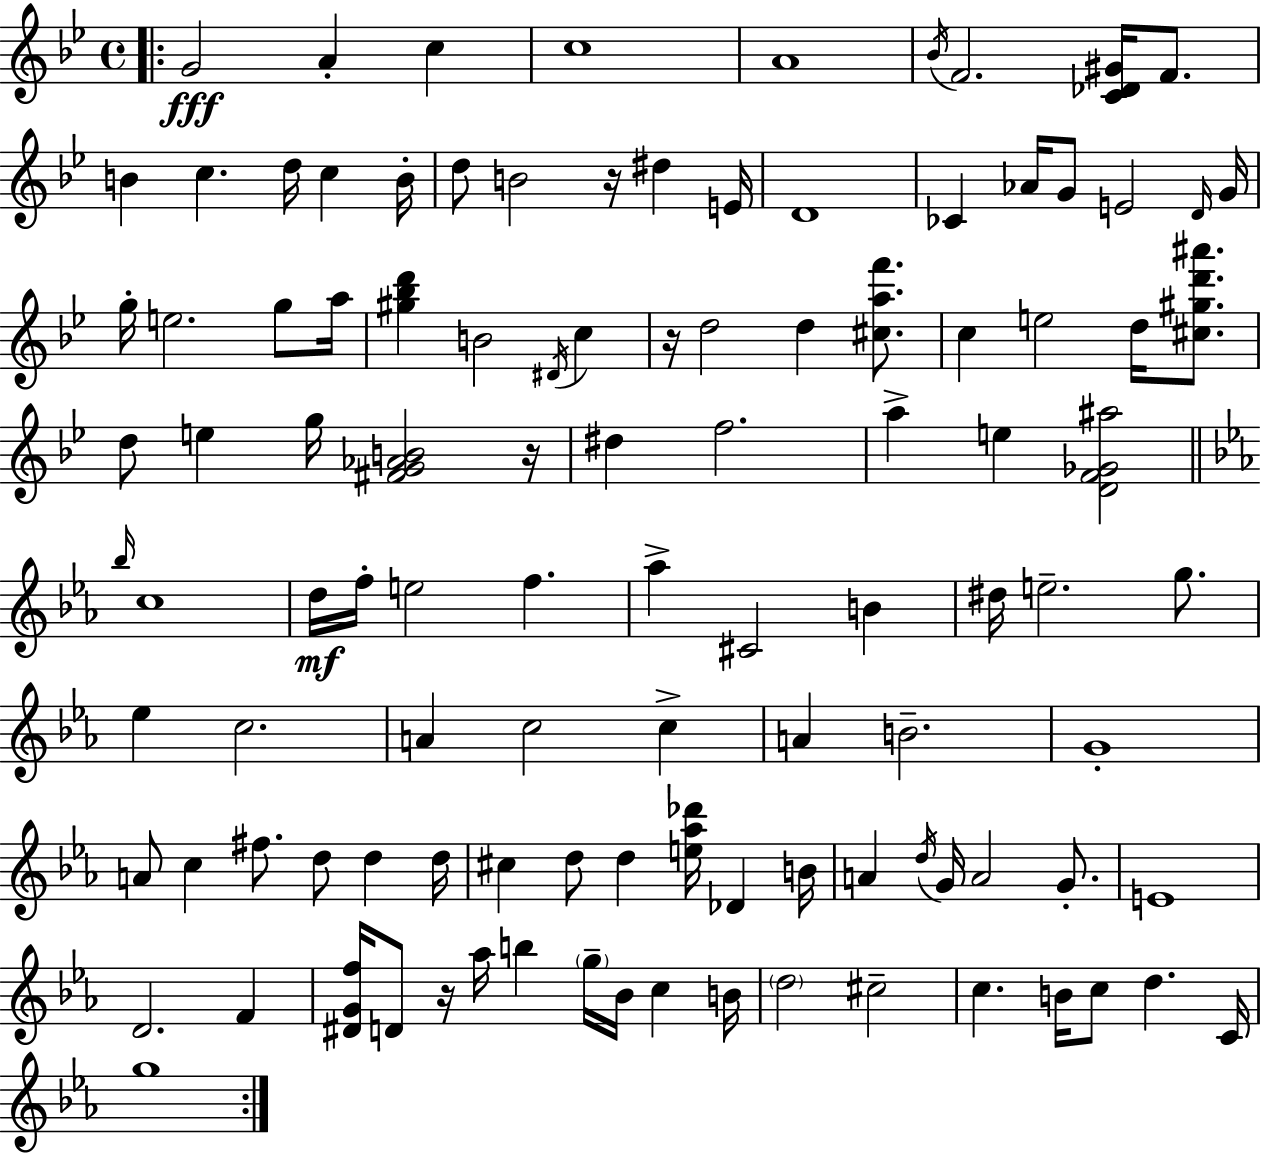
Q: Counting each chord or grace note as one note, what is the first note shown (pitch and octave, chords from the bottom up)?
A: G4